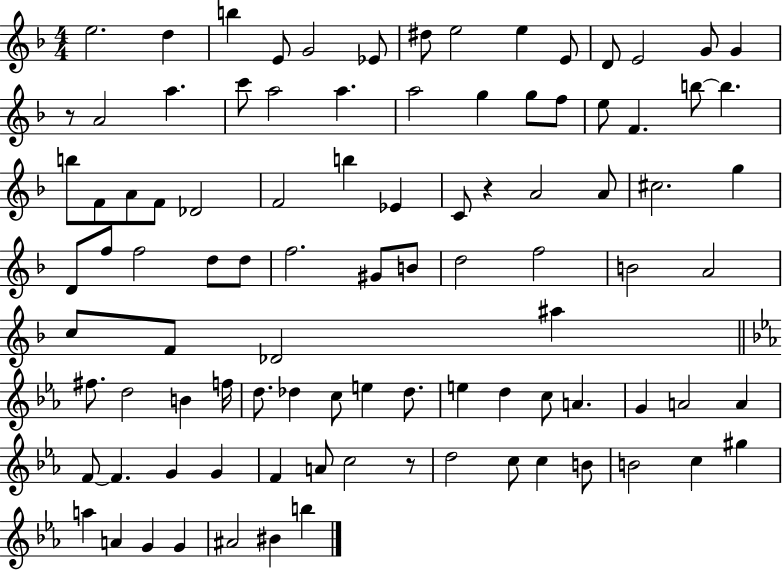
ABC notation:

X:1
T:
M:4/4
L:1/8
K:F
e6 d2 | =b2 E G4 _E | ^d e4 e2 E | D E4 G G2 |
z A4 a3 | c' a4 a3 | a4 g2 g f | e F3 =b- =b3 |
=b F A F _D4 | F4 =b2 _E2 | C z2 A4 A | ^c6 g2 |
D f f4 d d | f6 ^G =B | d4 f4 | =B4 A4 |
c F _D4 ^a2 ||
K:Eb
^f3/2 d4 =B2 =f/2 | d3/2 _d2 c =e2 _d3/2 | =e2 d2 c =A3 | G2 =A4 =A2 |
F- F3 G2 G2 | F2 =A c4 z | d4 c c2 =B | =B4 c2 ^g2 |
=a2 =A2 G2 G2 | ^A4 ^B2 =b2 |]